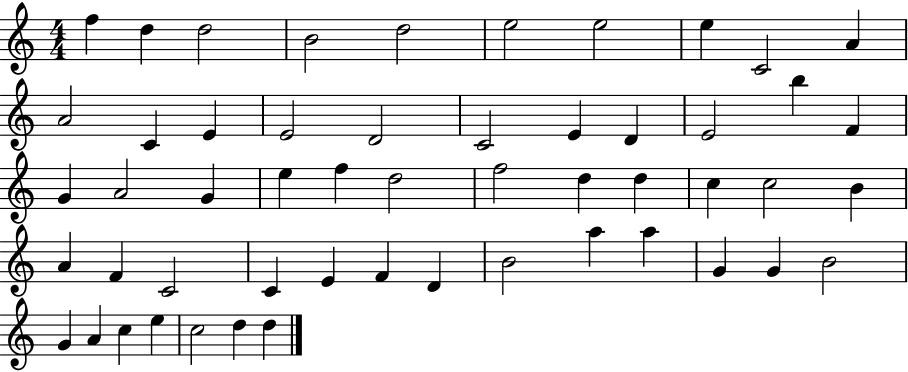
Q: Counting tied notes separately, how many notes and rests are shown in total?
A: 53